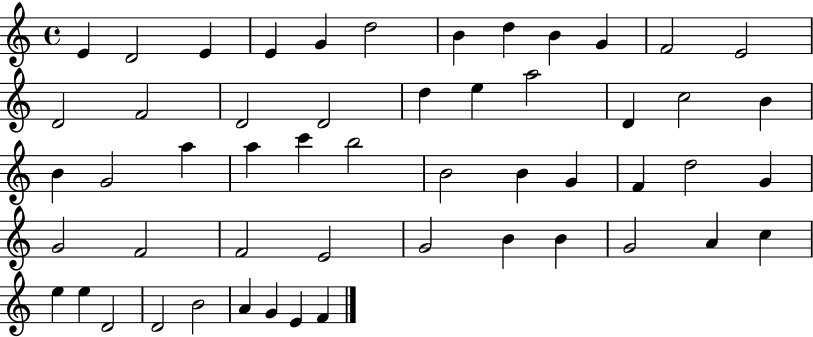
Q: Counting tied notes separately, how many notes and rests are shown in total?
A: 53